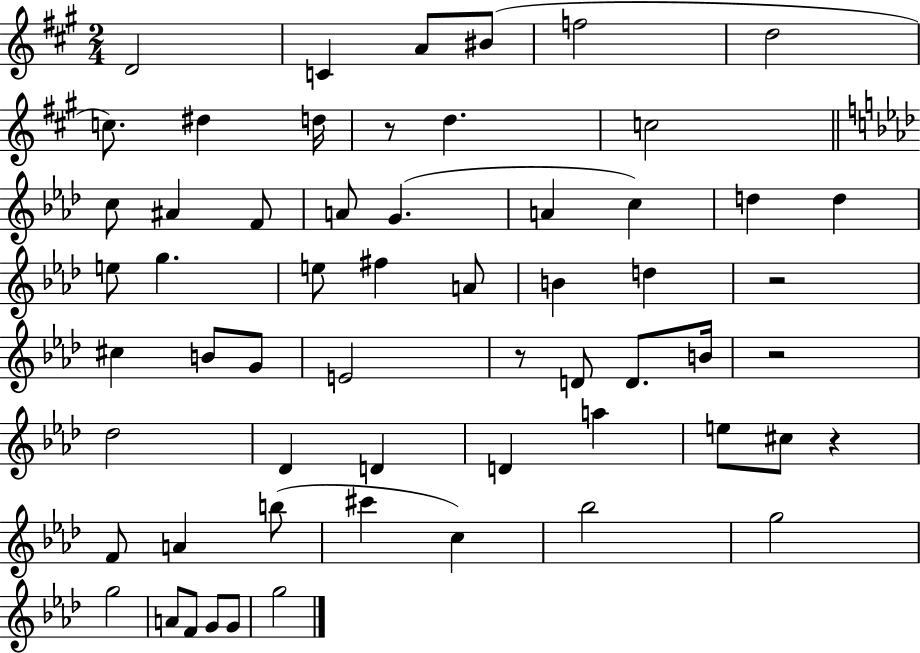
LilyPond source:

{
  \clef treble
  \numericTimeSignature
  \time 2/4
  \key a \major
  d'2 | c'4 a'8 bis'8( | f''2 | d''2 | \break c''8.) dis''4 d''16 | r8 d''4. | c''2 | \bar "||" \break \key aes \major c''8 ais'4 f'8 | a'8 g'4.( | a'4 c''4) | d''4 d''4 | \break e''8 g''4. | e''8 fis''4 a'8 | b'4 d''4 | r2 | \break cis''4 b'8 g'8 | e'2 | r8 d'8 d'8. b'16 | r2 | \break des''2 | des'4 d'4 | d'4 a''4 | e''8 cis''8 r4 | \break f'8 a'4 b''8( | cis'''4 c''4) | bes''2 | g''2 | \break g''2 | a'8 f'8 g'8 g'8 | g''2 | \bar "|."
}